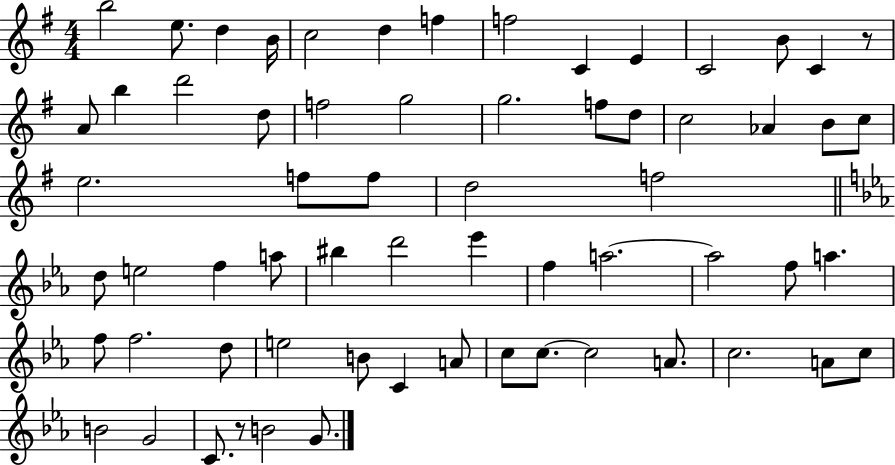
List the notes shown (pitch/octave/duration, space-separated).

B5/h E5/e. D5/q B4/s C5/h D5/q F5/q F5/h C4/q E4/q C4/h B4/e C4/q R/e A4/e B5/q D6/h D5/e F5/h G5/h G5/h. F5/e D5/e C5/h Ab4/q B4/e C5/e E5/h. F5/e F5/e D5/h F5/h D5/e E5/h F5/q A5/e B#5/q D6/h Eb6/q F5/q A5/h. A5/h F5/e A5/q. F5/e F5/h. D5/e E5/h B4/e C4/q A4/e C5/e C5/e. C5/h A4/e. C5/h. A4/e C5/e B4/h G4/h C4/e. R/e B4/h G4/e.